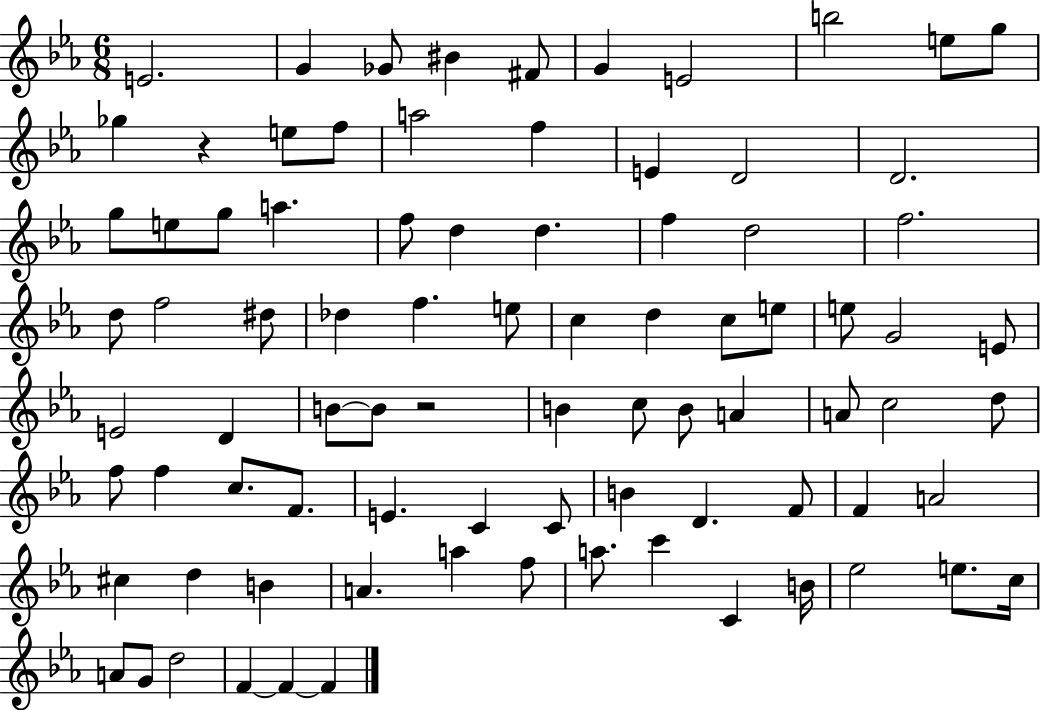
E4/h. G4/q Gb4/e B#4/q F#4/e G4/q E4/h B5/h E5/e G5/e Gb5/q R/q E5/e F5/e A5/h F5/q E4/q D4/h D4/h. G5/e E5/e G5/e A5/q. F5/e D5/q D5/q. F5/q D5/h F5/h. D5/e F5/h D#5/e Db5/q F5/q. E5/e C5/q D5/q C5/e E5/e E5/e G4/h E4/e E4/h D4/q B4/e B4/e R/h B4/q C5/e B4/e A4/q A4/e C5/h D5/e F5/e F5/q C5/e. F4/e. E4/q. C4/q C4/e B4/q D4/q. F4/e F4/q A4/h C#5/q D5/q B4/q A4/q. A5/q F5/e A5/e. C6/q C4/q B4/s Eb5/h E5/e. C5/s A4/e G4/e D5/h F4/q F4/q F4/q